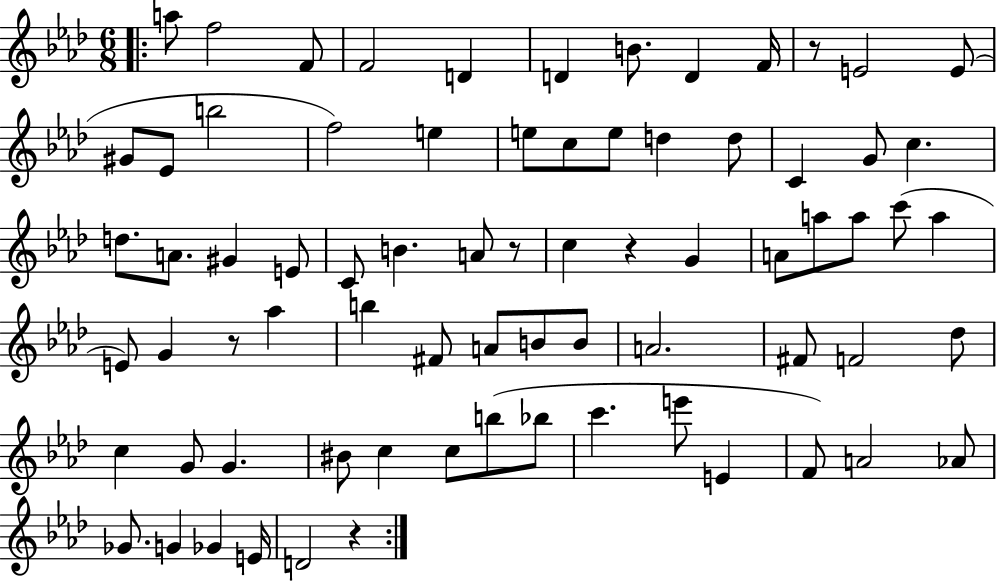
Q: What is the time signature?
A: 6/8